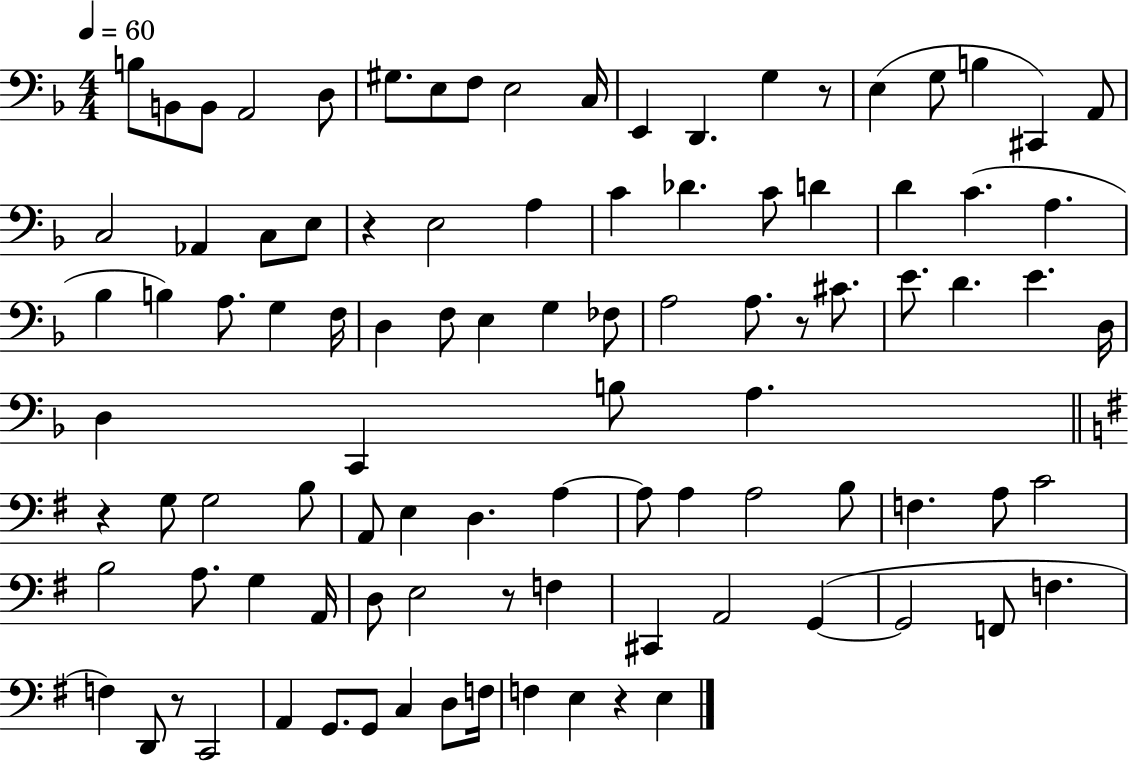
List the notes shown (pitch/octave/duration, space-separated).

B3/e B2/e B2/e A2/h D3/e G#3/e. E3/e F3/e E3/h C3/s E2/q D2/q. G3/q R/e E3/q G3/e B3/q C#2/q A2/e C3/h Ab2/q C3/e E3/e R/q E3/h A3/q C4/q Db4/q. C4/e D4/q D4/q C4/q. A3/q. Bb3/q B3/q A3/e. G3/q F3/s D3/q F3/e E3/q G3/q Fb3/e A3/h A3/e. R/e C#4/e. E4/e. D4/q. E4/q. D3/s D3/q C2/q B3/e A3/q. R/q G3/e G3/h B3/e A2/e E3/q D3/q. A3/q A3/e A3/q A3/h B3/e F3/q. A3/e C4/h B3/h A3/e. G3/q A2/s D3/e E3/h R/e F3/q C#2/q A2/h G2/q G2/h F2/e F3/q. F3/q D2/e R/e C2/h A2/q G2/e. G2/e C3/q D3/e F3/s F3/q E3/q R/q E3/q